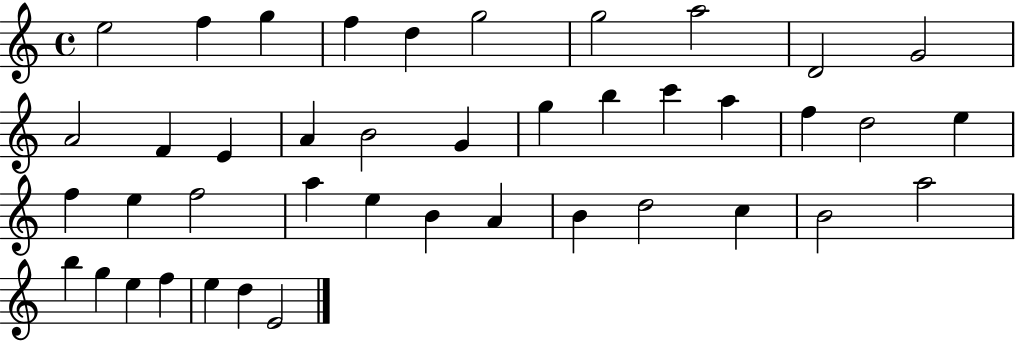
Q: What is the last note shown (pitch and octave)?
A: E4